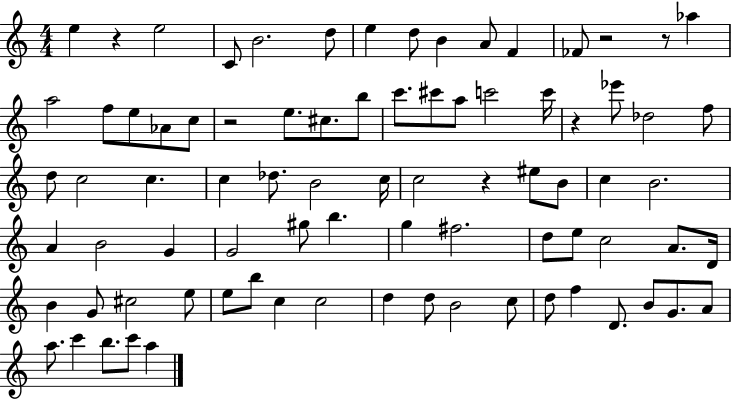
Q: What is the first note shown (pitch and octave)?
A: E5